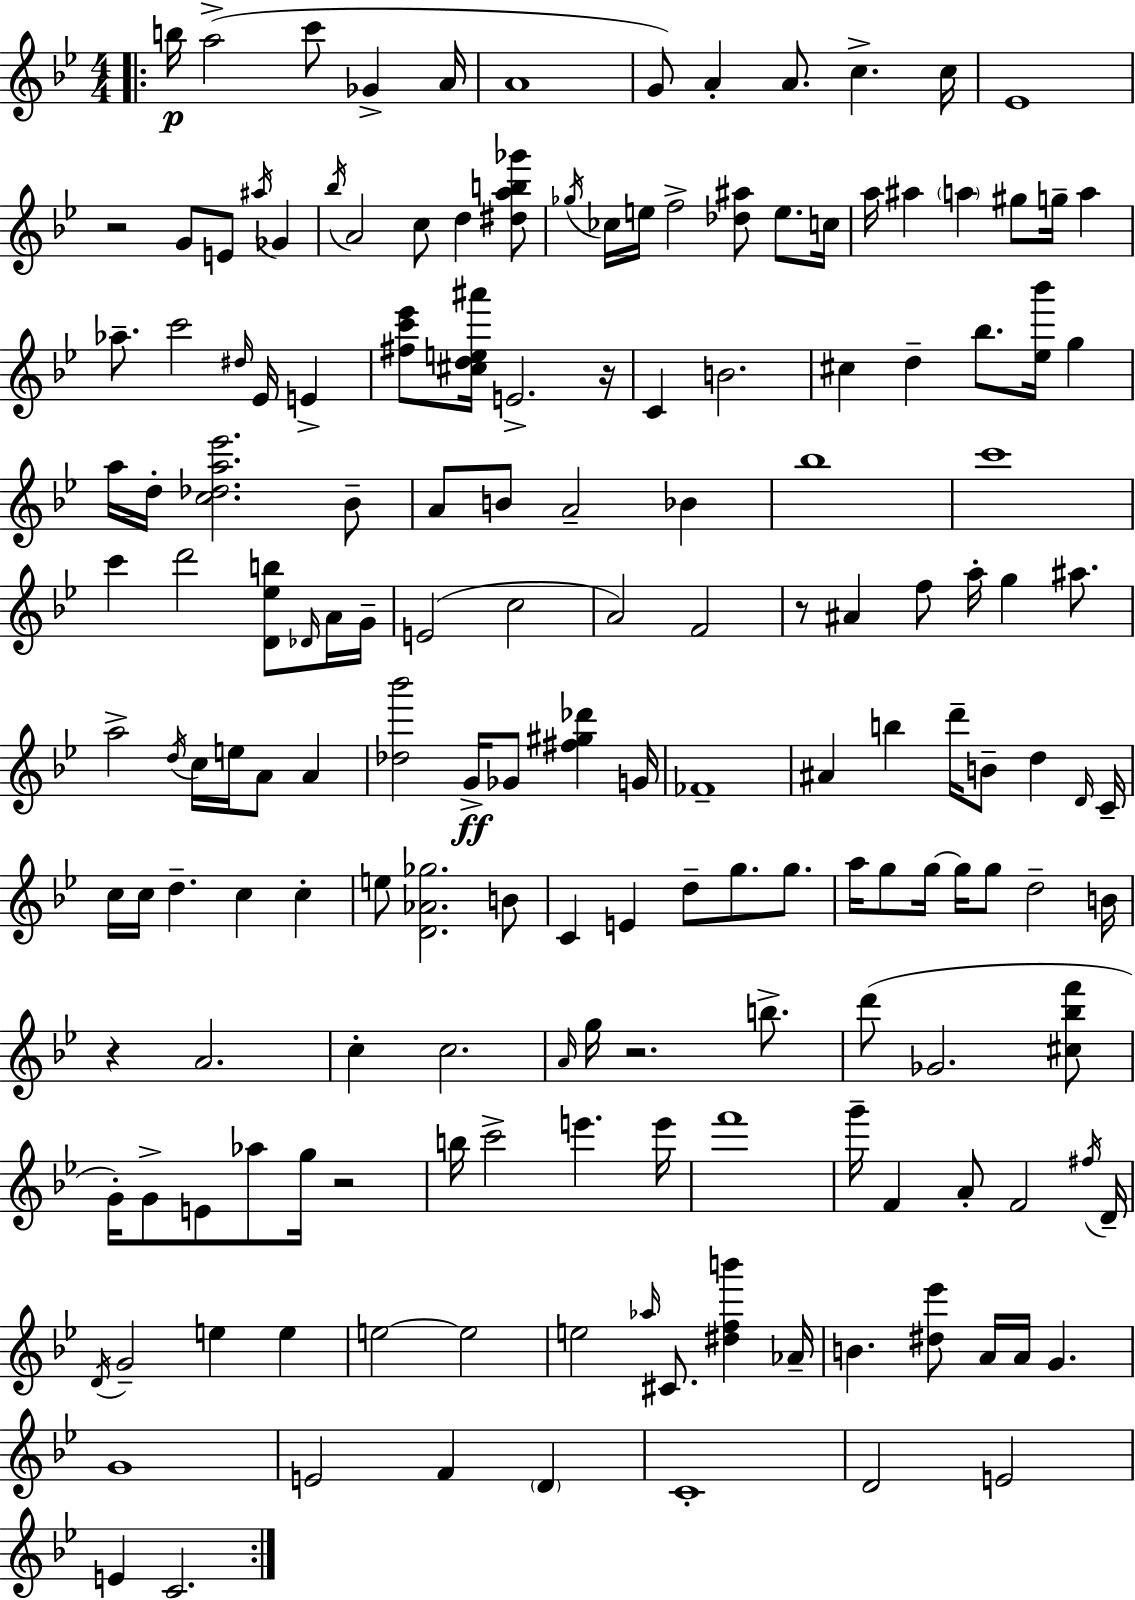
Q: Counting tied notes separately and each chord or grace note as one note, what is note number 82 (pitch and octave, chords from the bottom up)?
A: G4